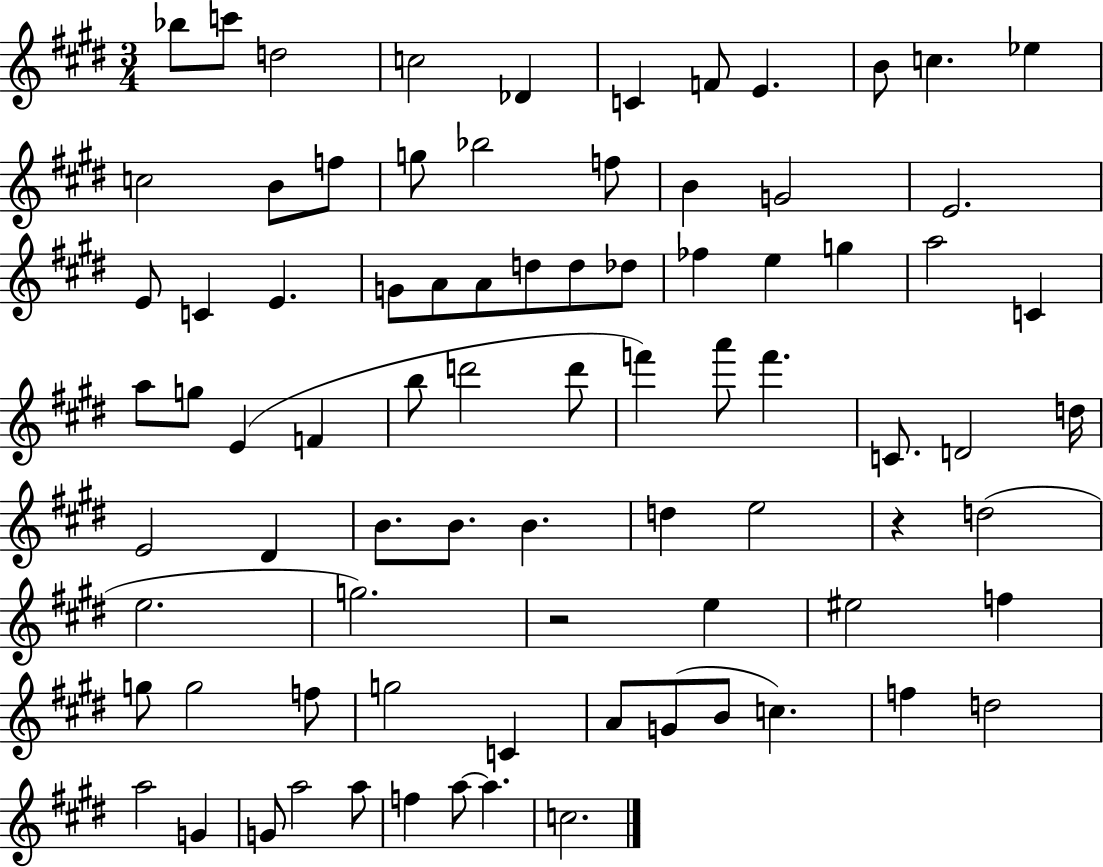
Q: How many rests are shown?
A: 2